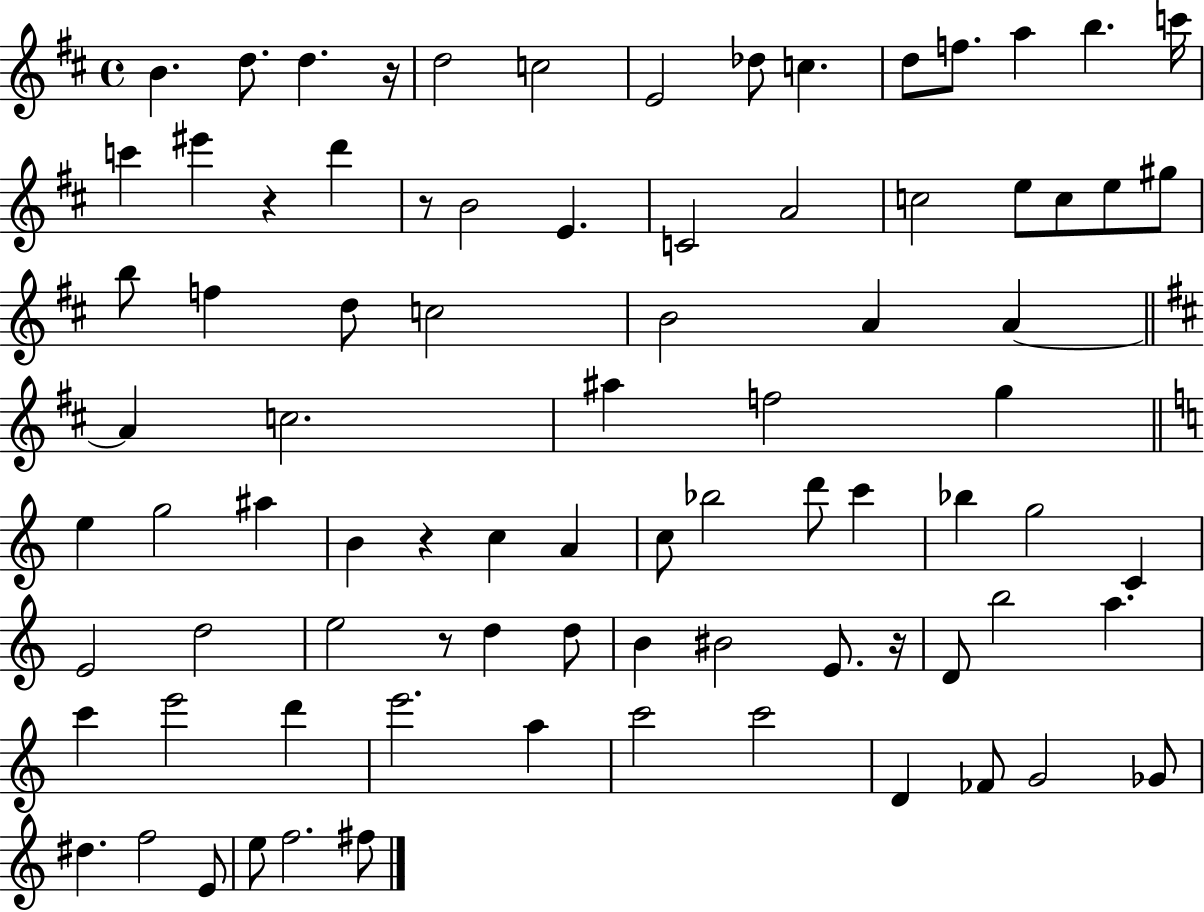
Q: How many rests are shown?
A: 6